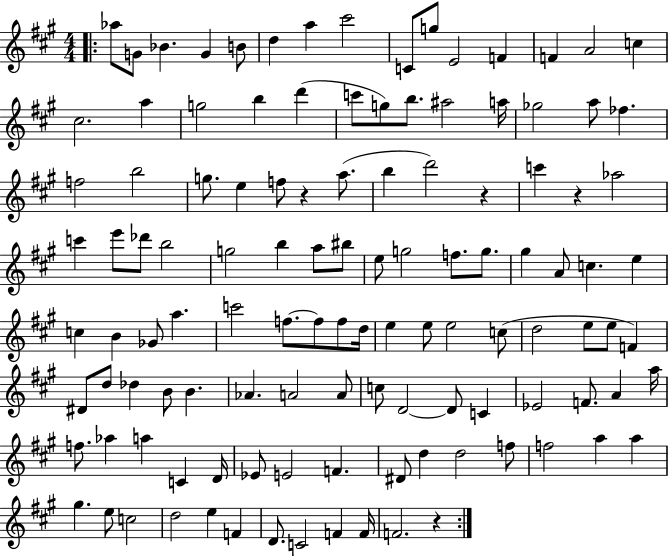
{
  \clef treble
  \numericTimeSignature
  \time 4/4
  \key a \major
  \repeat volta 2 { \bar ".|:" aes''8 g'8 bes'4. g'4 b'8 | d''4 a''4 cis'''2 | c'8 g''8 e'2 f'4 | f'4 a'2 c''4 | \break cis''2. a''4 | g''2 b''4 d'''4( | c'''8 g''8) b''8. ais''2 a''16 | ges''2 a''8 fes''4. | \break f''2 b''2 | g''8. e''4 f''8 r4 a''8.( | b''4 d'''2) r4 | c'''4 r4 aes''2 | \break c'''4 e'''8 des'''8 b''2 | g''2 b''4 a''8 bis''8 | e''8 g''2 f''8. g''8. | gis''4 a'8 c''4. e''4 | \break c''4 b'4 ges'8 a''4. | c'''2 f''8.~ f''8 f''8 d''16 | e''4 e''8 e''2 c''8( | d''2 e''8 e''8 f'4) | \break dis'8 d''8 des''4 b'8 b'4. | aes'4. a'2 a'8 | c''8 d'2~ d'8 c'4 | ees'2 f'8. a'4 a''16 | \break f''8. aes''4 a''4 c'4 d'16 | ees'8 e'2 f'4. | dis'8 d''4 d''2 f''8 | f''2 a''4 a''4 | \break gis''4. e''8 c''2 | d''2 e''4 f'4 | d'8. c'2 f'4 f'16 | f'2. r4 | \break }
}